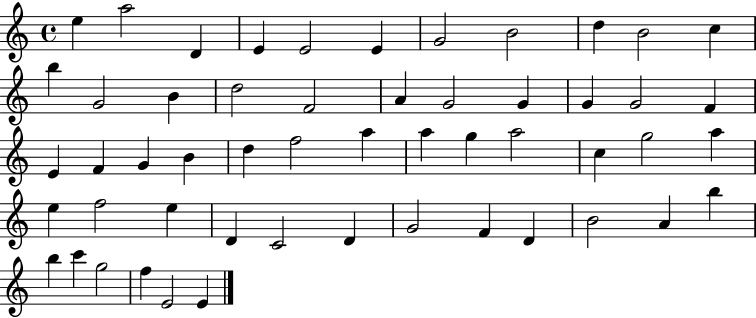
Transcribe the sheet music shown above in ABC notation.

X:1
T:
M:C
L:1/8
K:C
e2 a4 D2 | E2 E4 E2 | G4 B4 | d2 B4 c2 |
b2 G4 B2 | d4 F4 | A2 G4 G2 | G2 G4 F2 |
E2 F2 G2 B2 | d2 f4 a2 | a2 g2 a4 | c2 g4 a2 |
e2 f4 e2 | D2 C4 D2 | G4 F2 D2 | B4 A2 b2 |
b2 c'2 g4 | f2 E4 E2 |]